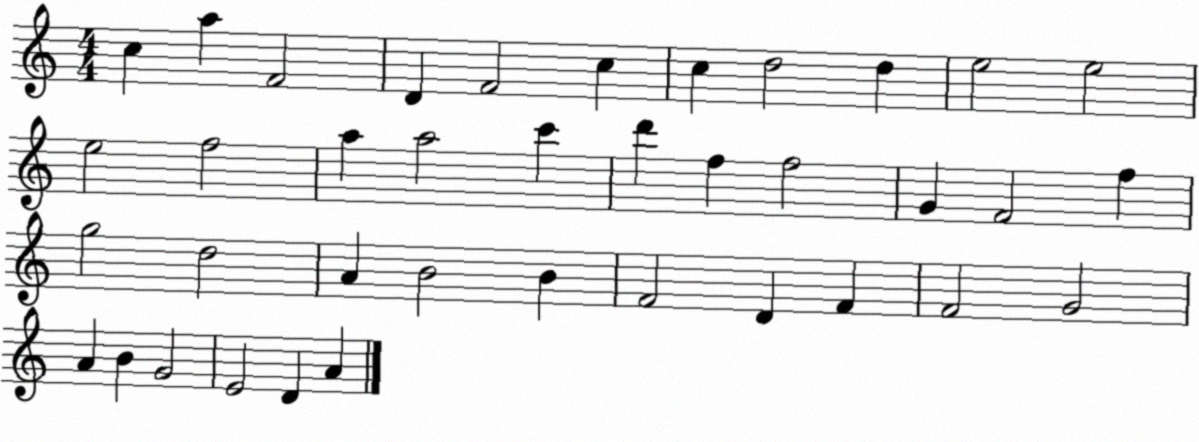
X:1
T:
M:4/4
L:1/8
K:C
c2 a2 F4 | D2 F4 c2 | c2 d4 d2 | e4 e4 |
e4 f4 | a2 a4 c'2 | d'2 f2 f4 | G2 F4 f2 |
g4 d4 | A2 B4 B2 | F4 D2 F2 | F4 G4 |
A2 B2 G4 | E4 D2 A2 |]